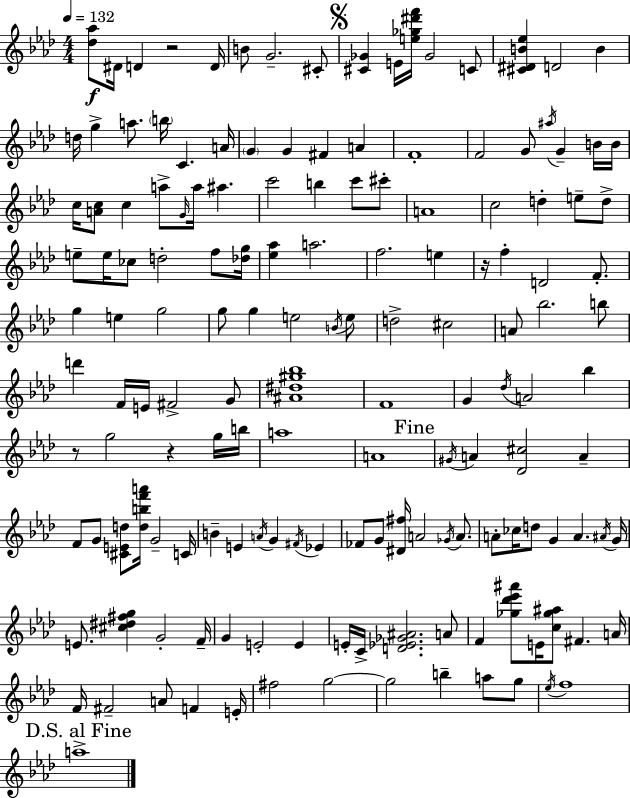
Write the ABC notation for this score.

X:1
T:
M:4/4
L:1/8
Q:1/4=132
K:Fm
!f![da] ^D/2 =D2 z4 =D/2 | =B !tenuto!G6 .^C !segno!| [^C_G]2 =E/2 [=e_g^d'f']/2 _G4 =C | [^C^D=Be]2 =D4 =B2 |
=d/2 !accent!g2 =a3/2 =b/2 C3 =A/2 | G2 G2 ^F2 =A2 | .F8 | F4 G {/^a/2} !tenuto!G2 =B/2 =B/2 |
c/2 [=Ac] c2 !accent!=a {G/2} =a/2 ^a3 | c'4 =b2 c' .^c' | =A8 | c4 .=d2 !tenuto!=e !accent!=d |
!tenuto!=e =e/2 _c .=d4 f [_dg]/2 | [ea]2 =a6 | f6 =e2 | z/2 .f2 =D4 .F3/2 |
g2 =e2 g4 | g g2 =e4 {/=B/2} =e | !accent!=d4 ^c4 | =A b6 =b |
=d'2 F/2 =E/2 !accent!^F4 G | [^A^d^gb]8 | F8 | G2 {/d/2} =A4 b2 |
z g4 z2 g/2 =b/2 | =a8 | =A8 "^Fine"| {/^G/2} =A2 [D^c]4 !tenuto!=A2 |
F G [^C=E=d] [=d=bf'=a']/2 !tenuto!G4 =C/2 | !tenuto!=B2 =E2 {/=A/2} G2 {/^F/2} _E2 | _F G [^D^f]/2 =A4 {/_G/2} =A3/2 | .=A _c/2 =d G2 =A3 {/^A/2} G/2 |
=E3/2 [^c^d^fg]2 .G4 !tenuto!=F/2 | G2 .=E4 =E2 | .=E/2 !accent!C/2 [=D_E_G^A]6 =A | F2 [_gd'e'^a'] =E/2 [c_g^a] ^F3 =A/2 |
F/2 !tenuto!^F4 =A =F2 .=E/2 | ^f4 g4- | g4 !tenuto!=b2 =a g | {/e/2} f8 |
!accent!=a8 "^D.S. al Fine"|]